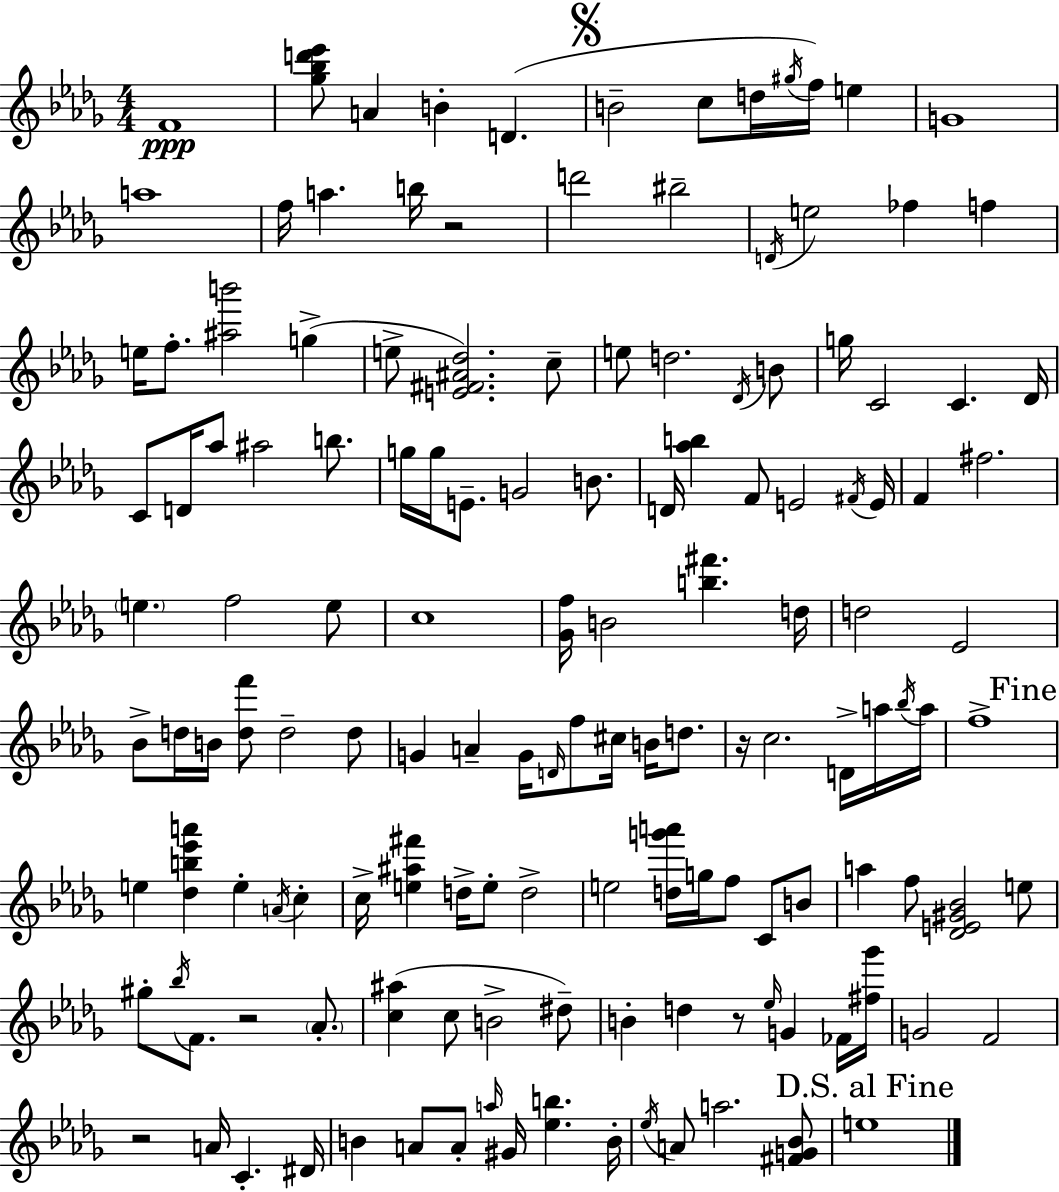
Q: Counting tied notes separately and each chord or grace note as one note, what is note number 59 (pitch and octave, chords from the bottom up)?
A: C5